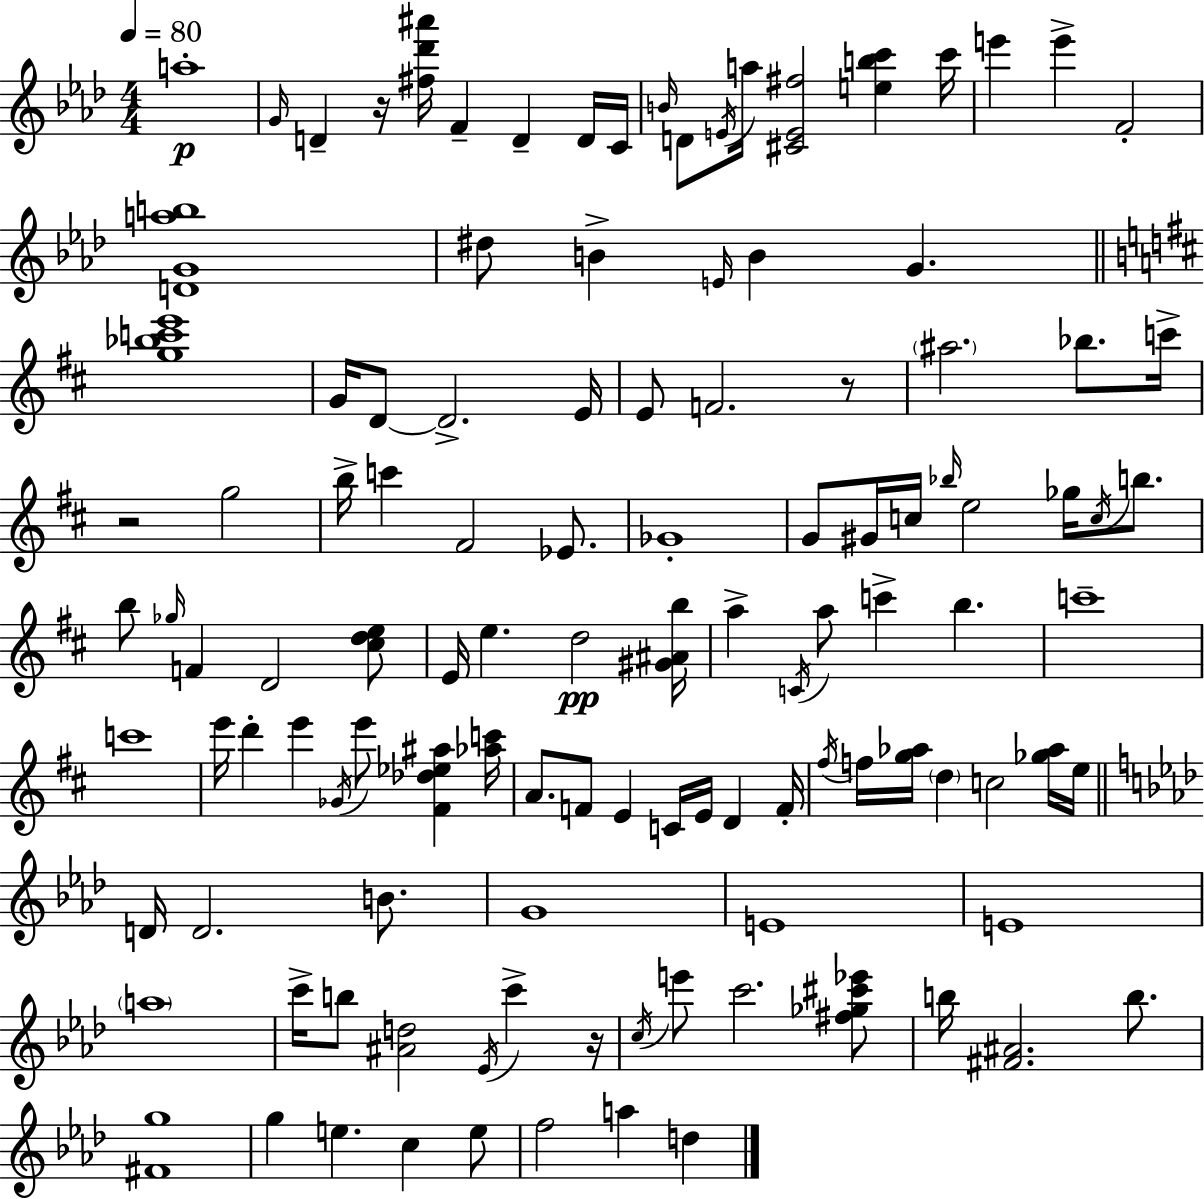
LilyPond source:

{
  \clef treble
  \numericTimeSignature
  \time 4/4
  \key f \minor
  \tempo 4 = 80
  a''1-.\p | \grace { g'16 } d'4-- r16 <fis'' des''' ais'''>16 f'4-- d'4-- d'16 c'16 | \grace { b'16 } d'8 \acciaccatura { e'16 } a''16 <cis' e' fis''>2 <e'' b'' c'''>4 c'''16 | e'''4 e'''4-> f'2-. | \break <d' g' a'' b''>1 | dis''8 b'4-> \grace { e'16 } b'4 g'4. | \bar "||" \break \key d \major <g'' bes'' c''' e'''>1 | g'16 d'8~ d'2.-> e'16 | e'8 f'2. r8 | \parenthesize ais''2. bes''8. c'''16-> | \break r2 g''2 | b''16-> c'''4 fis'2 ees'8. | ges'1-. | g'8 gis'16 c''16 \grace { bes''16 } e''2 ges''16 \acciaccatura { c''16 } b''8. | \break b''8 \grace { ges''16 } f'4 d'2 <cis'' d'' e''>8 | e'16 e''4. d''2\pp <gis' ais' b''>16 | a''4-> \acciaccatura { c'16 } a''8 c'''4-> b''4. | c'''1-- | \break c'''1 | e'''16 d'''4-. e'''4 \acciaccatura { ges'16 } e'''8 <fis' des'' ees'' ais''>4 <aes'' c'''>16 | a'8. f'8 e'4 c'16 e'16 d'4 f'16-. | \acciaccatura { fis''16 } f''16 <g'' aes''>16 \parenthesize d''4 c''2 <ges'' aes''>16 e''16 | \break \bar "||" \break \key aes \major d'16 d'2. b'8. | g'1 | e'1 | e'1 | \break \parenthesize a''1 | c'''16-> b''8 <ais' d''>2 \acciaccatura { ees'16 } c'''4-> r16 | \acciaccatura { c''16 } e'''8 c'''2. <fis'' ges'' cis''' ees'''>8 | b''16 <fis' ais'>2. b''8. | \break <fis' g''>1 | g''4 e''4. c''4 e''8 | f''2 a''4 d''4 | \bar "|."
}